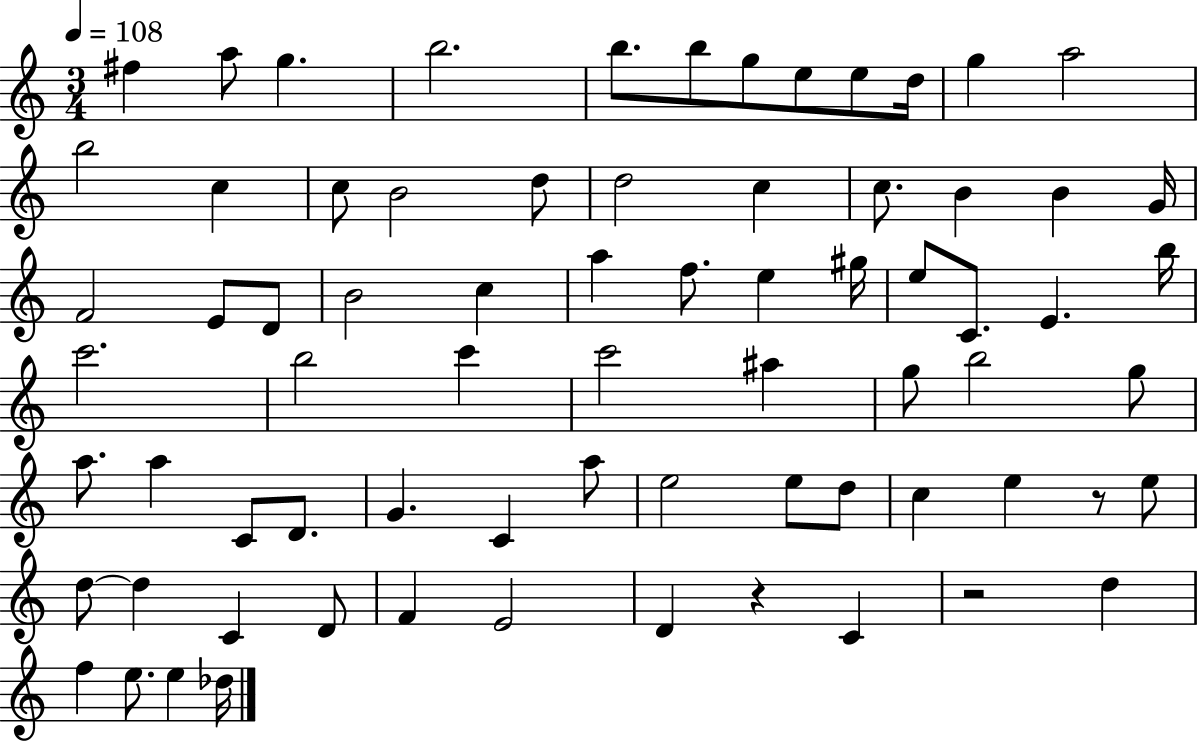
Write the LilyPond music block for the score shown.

{
  \clef treble
  \numericTimeSignature
  \time 3/4
  \key c \major
  \tempo 4 = 108
  fis''4 a''8 g''4. | b''2. | b''8. b''8 g''8 e''8 e''8 d''16 | g''4 a''2 | \break b''2 c''4 | c''8 b'2 d''8 | d''2 c''4 | c''8. b'4 b'4 g'16 | \break f'2 e'8 d'8 | b'2 c''4 | a''4 f''8. e''4 gis''16 | e''8 c'8. e'4. b''16 | \break c'''2. | b''2 c'''4 | c'''2 ais''4 | g''8 b''2 g''8 | \break a''8. a''4 c'8 d'8. | g'4. c'4 a''8 | e''2 e''8 d''8 | c''4 e''4 r8 e''8 | \break d''8~ d''4 c'4 d'8 | f'4 e'2 | d'4 r4 c'4 | r2 d''4 | \break f''4 e''8. e''4 des''16 | \bar "|."
}